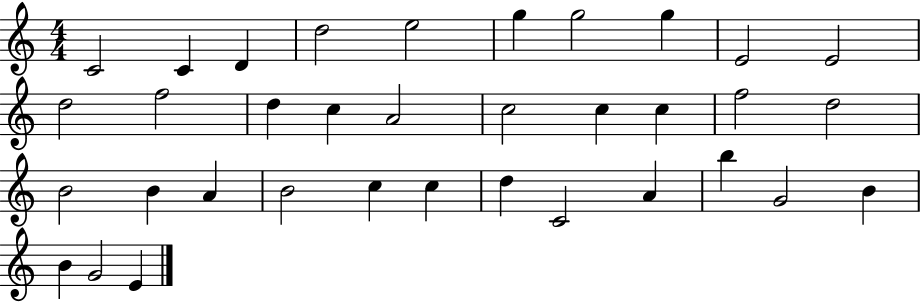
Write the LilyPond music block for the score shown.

{
  \clef treble
  \numericTimeSignature
  \time 4/4
  \key c \major
  c'2 c'4 d'4 | d''2 e''2 | g''4 g''2 g''4 | e'2 e'2 | \break d''2 f''2 | d''4 c''4 a'2 | c''2 c''4 c''4 | f''2 d''2 | \break b'2 b'4 a'4 | b'2 c''4 c''4 | d''4 c'2 a'4 | b''4 g'2 b'4 | \break b'4 g'2 e'4 | \bar "|."
}